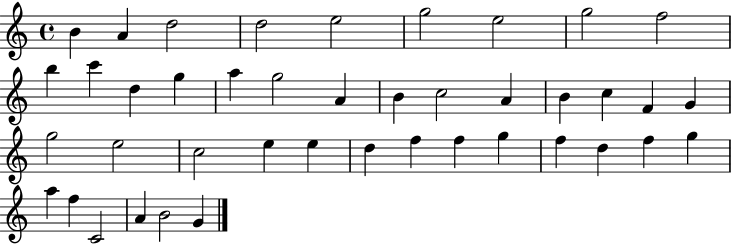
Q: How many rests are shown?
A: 0